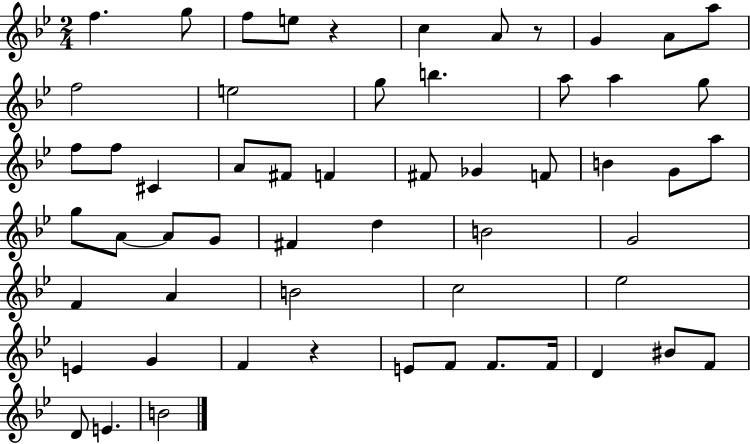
{
  \clef treble
  \numericTimeSignature
  \time 2/4
  \key bes \major
  f''4. g''8 | f''8 e''8 r4 | c''4 a'8 r8 | g'4 a'8 a''8 | \break f''2 | e''2 | g''8 b''4. | a''8 a''4 g''8 | \break f''8 f''8 cis'4 | a'8 fis'8 f'4 | fis'8 ges'4 f'8 | b'4 g'8 a''8 | \break g''8 a'8~ a'8 g'8 | fis'4 d''4 | b'2 | g'2 | \break f'4 a'4 | b'2 | c''2 | ees''2 | \break e'4 g'4 | f'4 r4 | e'8 f'8 f'8. f'16 | d'4 bis'8 f'8 | \break d'8 e'4. | b'2 | \bar "|."
}